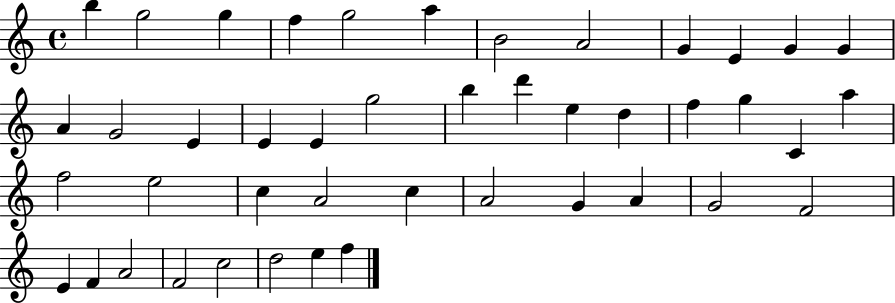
B5/q G5/h G5/q F5/q G5/h A5/q B4/h A4/h G4/q E4/q G4/q G4/q A4/q G4/h E4/q E4/q E4/q G5/h B5/q D6/q E5/q D5/q F5/q G5/q C4/q A5/q F5/h E5/h C5/q A4/h C5/q A4/h G4/q A4/q G4/h F4/h E4/q F4/q A4/h F4/h C5/h D5/h E5/q F5/q